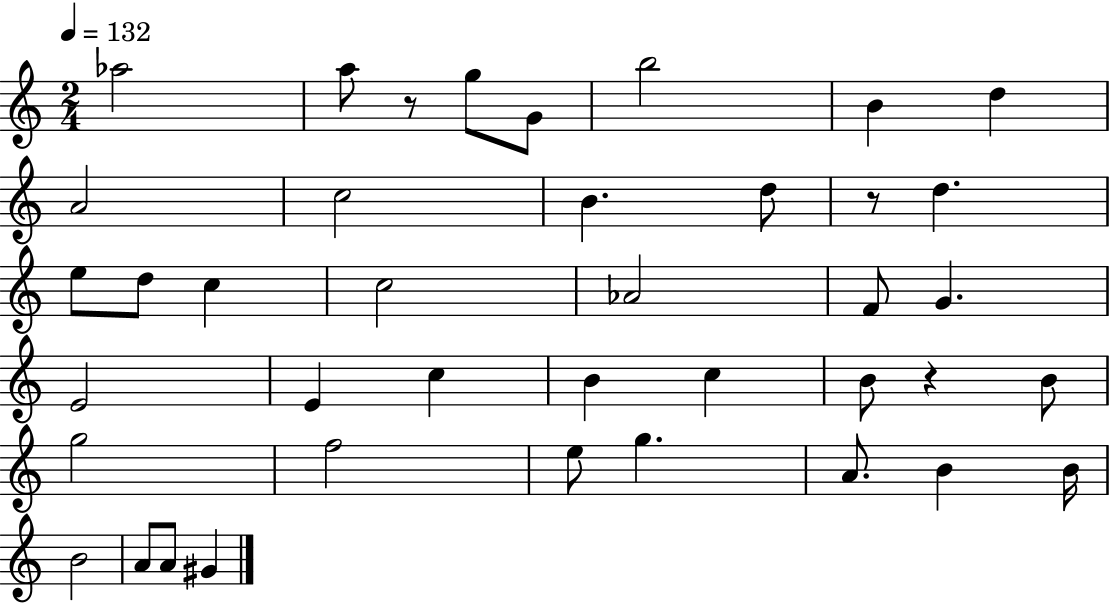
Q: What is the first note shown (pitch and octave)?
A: Ab5